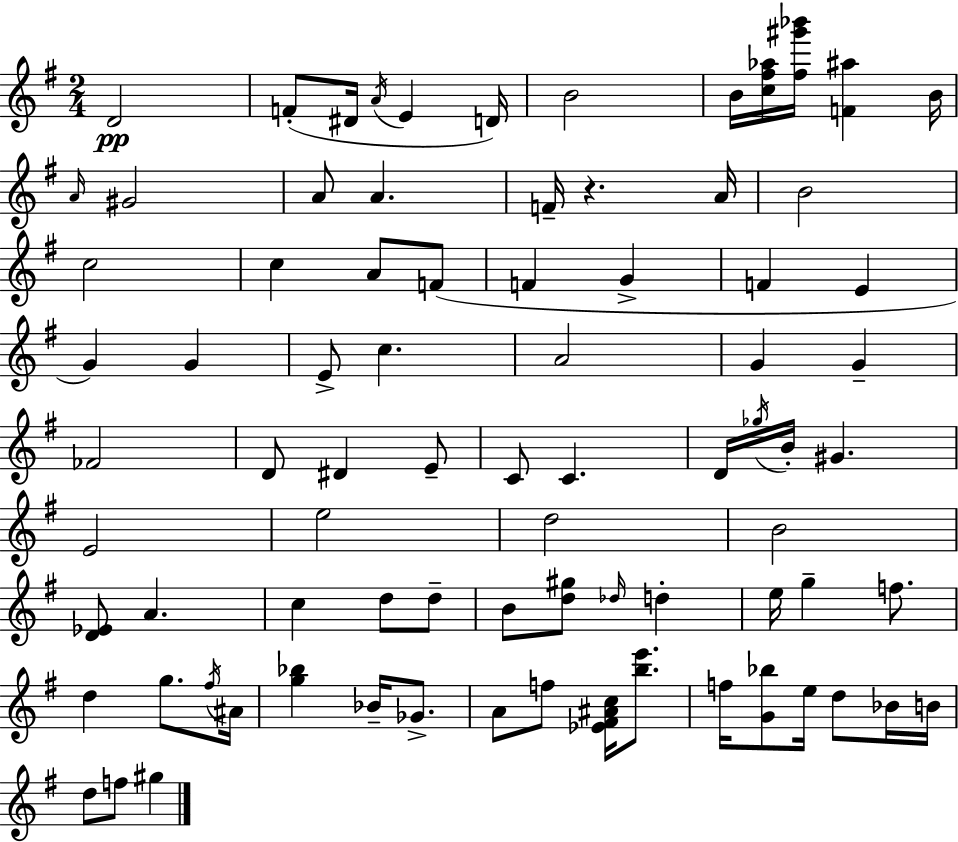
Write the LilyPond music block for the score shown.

{
  \clef treble
  \numericTimeSignature
  \time 2/4
  \key g \major
  d'2\pp | f'8-.( dis'16 \acciaccatura { a'16 } e'4 d'16) | b'2 | b'16 <c'' fis'' aes''>16 <fis'' gis''' bes'''>16 <f' ais''>4 b'16 | \break \grace { a'16 } gis'2 | a'8 a'4. | f'16-- r4. a'16 | b'2 | \break c''2 | c''4 a'8 f'8( | f'4 g'4-> | f'4 e'4 | \break g'4) g'4 | e'8-> c''4. | a'2 | g'4 g'4-- | \break fes'2 | d'8 dis'4 e'8-- | c'8 c'4. | d'16 \acciaccatura { ges''16 } b'16-. gis'4. | \break e'2 | e''2 | d''2 | b'2 | \break <d' ees'>8 a'4. | c''4 d''8 d''8-- | b'8 <d'' gis''>8 \grace { des''16 } d''4-. | e''16 g''4-- f''8. | \break d''4 g''8. \acciaccatura { fis''16 } ais'16 | <g'' bes''>4 bes'16-- ges'8.-> | a'8 f''8 <ees' fis' ais' c''>16 <b'' e'''>8. | f''16 <g' bes''>8 e''16 d''8 bes'16 b'16 | \break d''8 f''8 gis''4 | \bar "|."
}